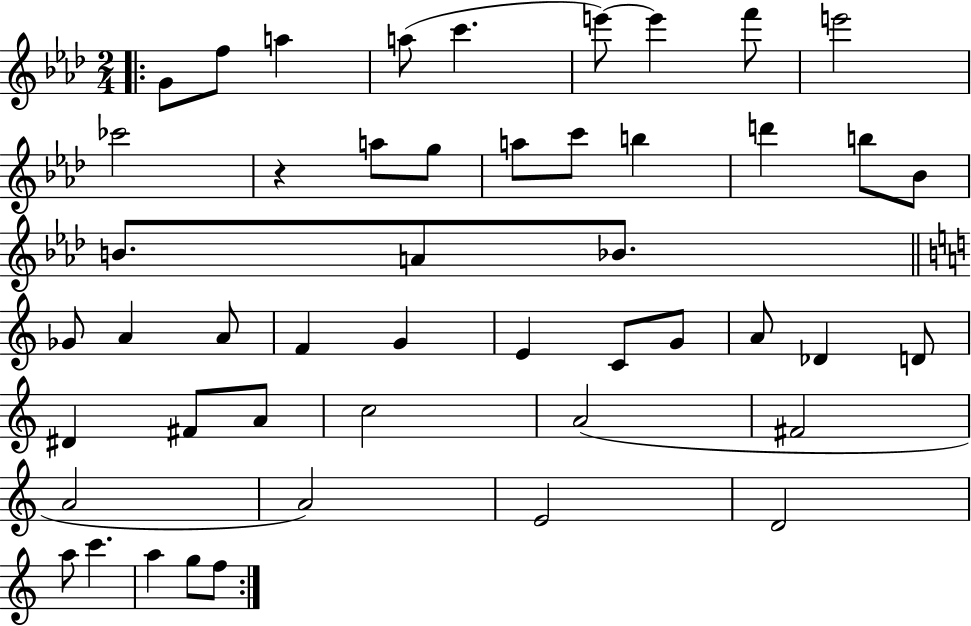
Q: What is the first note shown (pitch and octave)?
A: G4